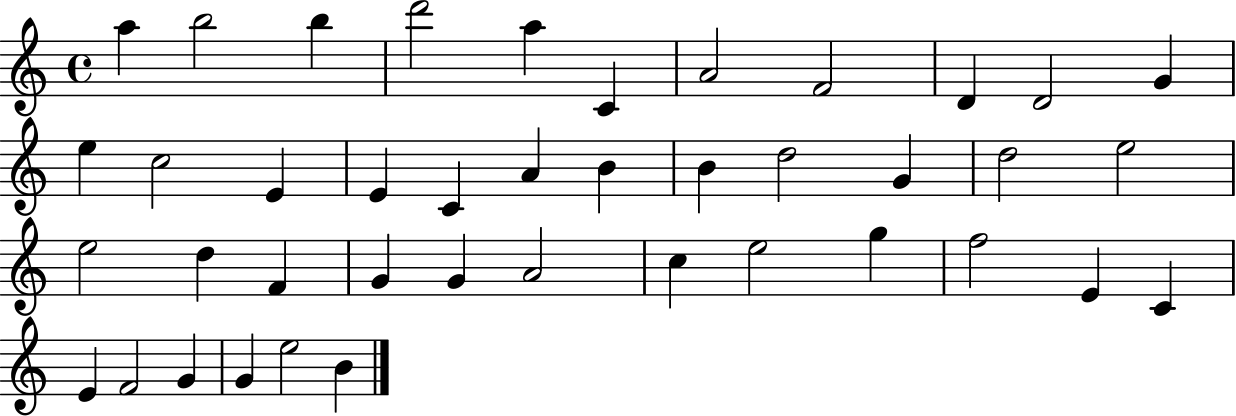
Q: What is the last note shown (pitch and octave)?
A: B4